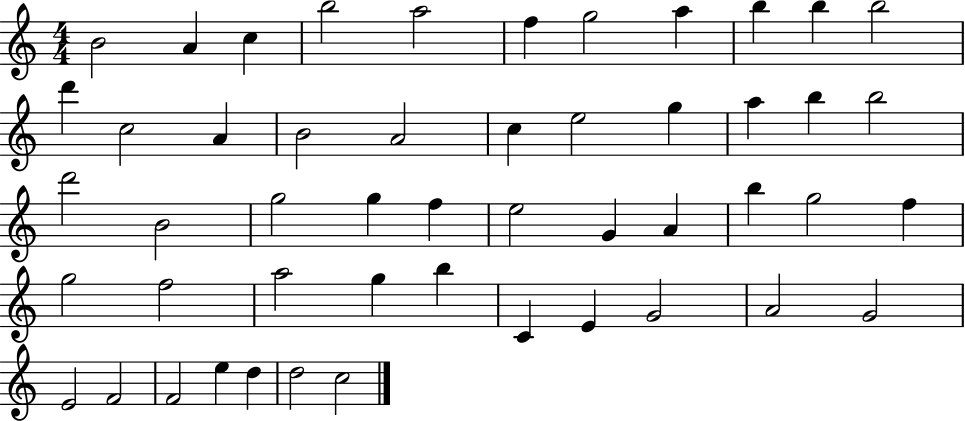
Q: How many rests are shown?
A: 0